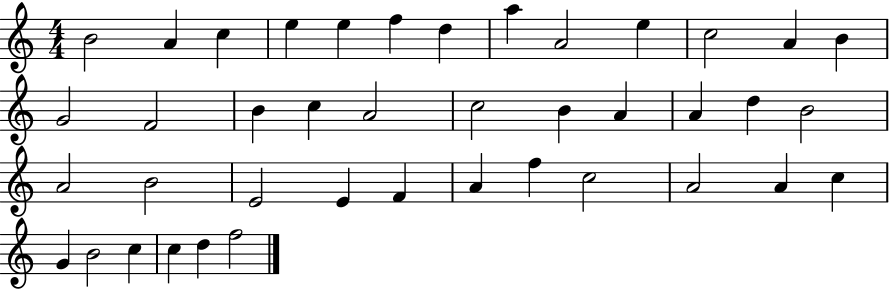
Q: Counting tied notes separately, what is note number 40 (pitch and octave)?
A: D5